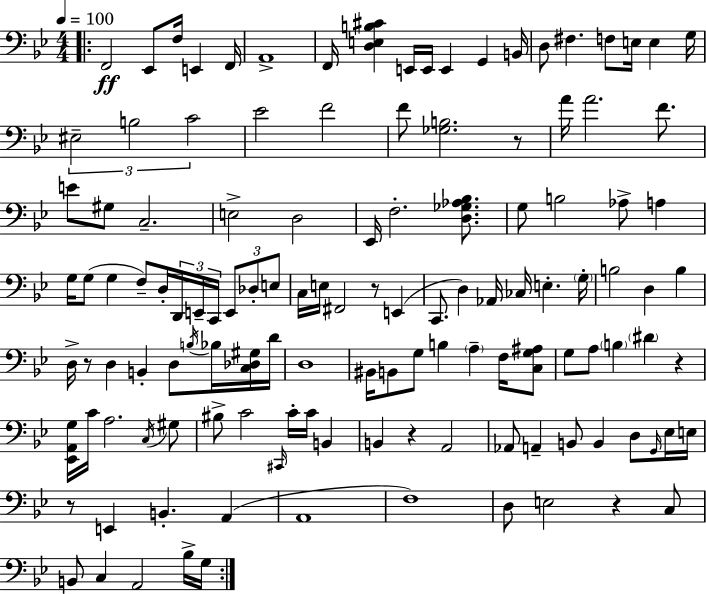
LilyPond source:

{
  \clef bass
  \numericTimeSignature
  \time 4/4
  \key bes \major
  \tempo 4 = 100
  \repeat volta 2 { \bar ".|:" f,2\ff ees,8 f16 e,4 f,16 | a,1-> | f,16 <d e b cis'>4 e,16 e,16 e,4 g,4 b,16 | d8 fis4. f8 e16 e4 g16 | \break \tuplet 3/2 { eis2-- b2 c'2 } | ees'2 f'2 | f'8 <ges b>2. r8 | a'16 a'2. f'8. | \break e'8 gis8 c2.-- | e2-> d2 | ees,16 f2.-. <d ges aes bes>8. | g8 b2 aes8-> a4 | \break g16 g8( g4 f8--) d16-. \tuplet 3/2 { d,16 e,16-- c,16 } \tuplet 3/2 { e,8 des8-. e8 } | c16 e16 fis,2 r8 e,4( | c,8. d4) aes,16 ces16 e4.-. \parenthesize g16-. | b2 d4 b4 | \break d16-> r8 d4 b,4-. d8 \acciaccatura { b16 } bes16 <c des gis>16 d'16 | d1 | bis,16 b,8 g8 b4 \parenthesize a4-- f16 <c g ais>8 | g8 a8 \parenthesize b4 \parenthesize dis'4 r4 | \break <ees, a, g>16 c'16 a2. \acciaccatura { c16 } gis8 | bis8-> c'2 \grace { cis,16 } c'16-. c'16 b,4 | b,4 r4 a,2 | aes,8 a,4-- b,8 b,4 d8 \grace { g,16 } ees16 e16 | \break r8 e,4 b,4.-. a,4( | a,1 | f1) | d8 e2 r4 c8 | \break b,8 c4 a,2 bes16-> g16 | }
}